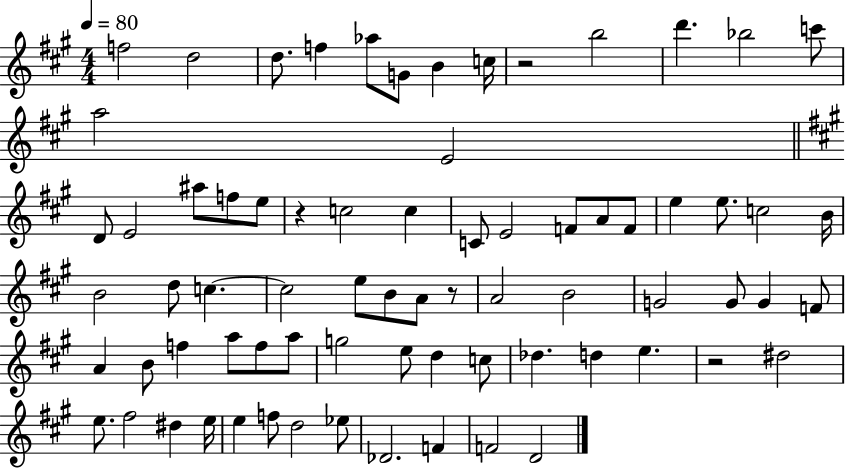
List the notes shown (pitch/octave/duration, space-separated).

F5/h D5/h D5/e. F5/q Ab5/e G4/e B4/q C5/s R/h B5/h D6/q. Bb5/h C6/e A5/h E4/h D4/e E4/h A#5/e F5/e E5/e R/q C5/h C5/q C4/e E4/h F4/e A4/e F4/e E5/q E5/e. C5/h B4/s B4/h D5/e C5/q. C5/h E5/e B4/e A4/e R/e A4/h B4/h G4/h G4/e G4/q F4/e A4/q B4/e F5/q A5/e F5/e A5/e G5/h E5/e D5/q C5/e Db5/q. D5/q E5/q. R/h D#5/h E5/e. F#5/h D#5/q E5/s E5/q F5/e D5/h Eb5/e Db4/h. F4/q F4/h D4/h